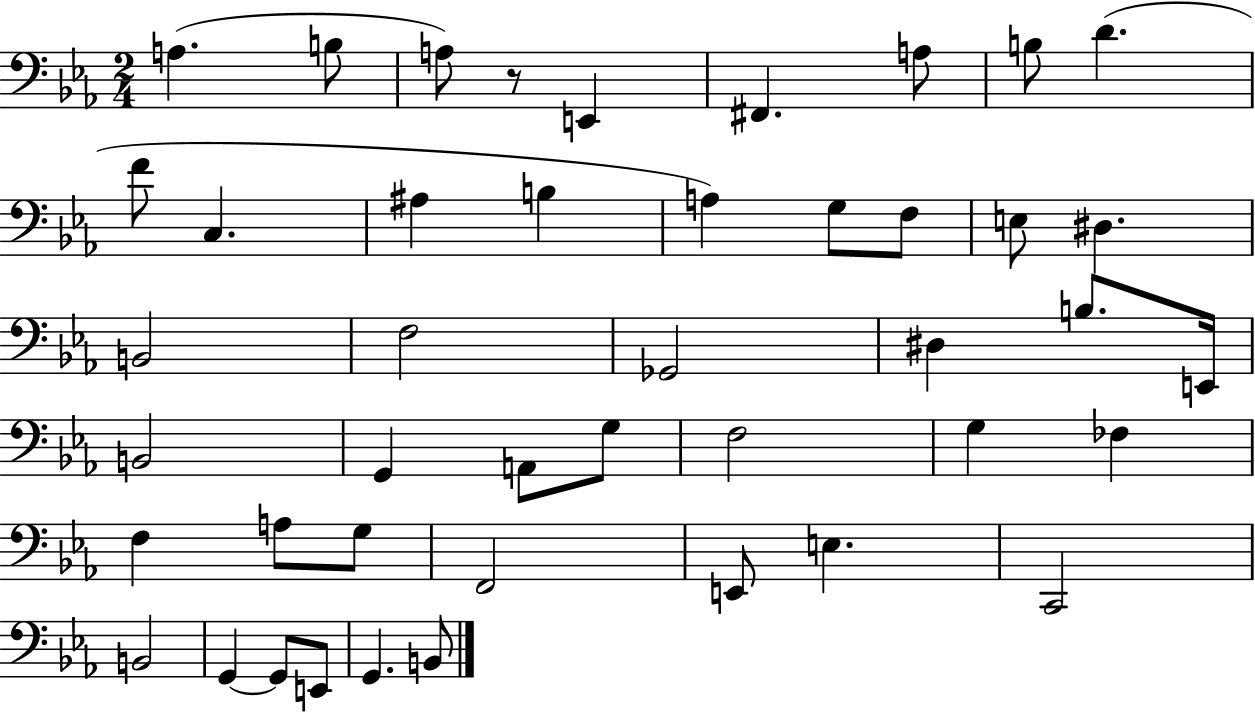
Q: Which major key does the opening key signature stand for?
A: Eb major